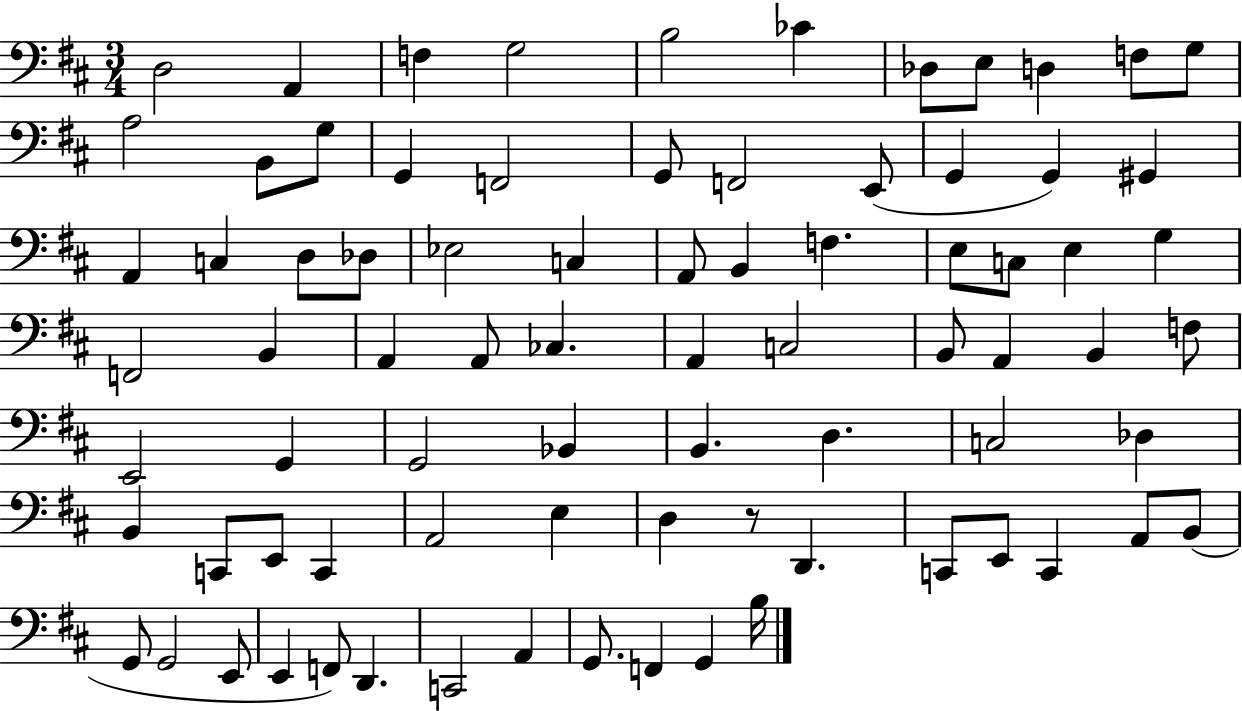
D3/h A2/q F3/q G3/h B3/h Cb4/q Db3/e E3/e D3/q F3/e G3/e A3/h B2/e G3/e G2/q F2/h G2/e F2/h E2/e G2/q G2/q G#2/q A2/q C3/q D3/e Db3/e Eb3/h C3/q A2/e B2/q F3/q. E3/e C3/e E3/q G3/q F2/h B2/q A2/q A2/e Cb3/q. A2/q C3/h B2/e A2/q B2/q F3/e E2/h G2/q G2/h Bb2/q B2/q. D3/q. C3/h Db3/q B2/q C2/e E2/e C2/q A2/h E3/q D3/q R/e D2/q. C2/e E2/e C2/q A2/e B2/e G2/e G2/h E2/e E2/q F2/e D2/q. C2/h A2/q G2/e. F2/q G2/q B3/s